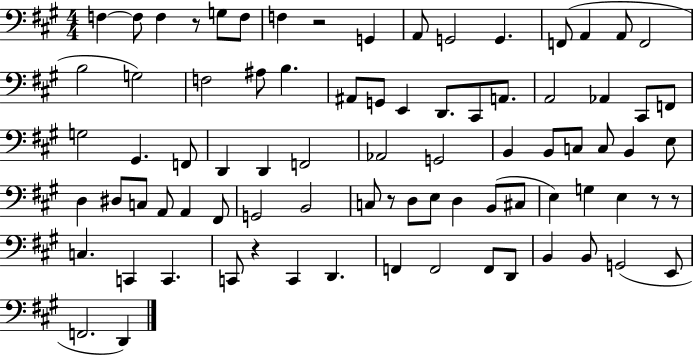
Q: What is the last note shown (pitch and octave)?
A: D2